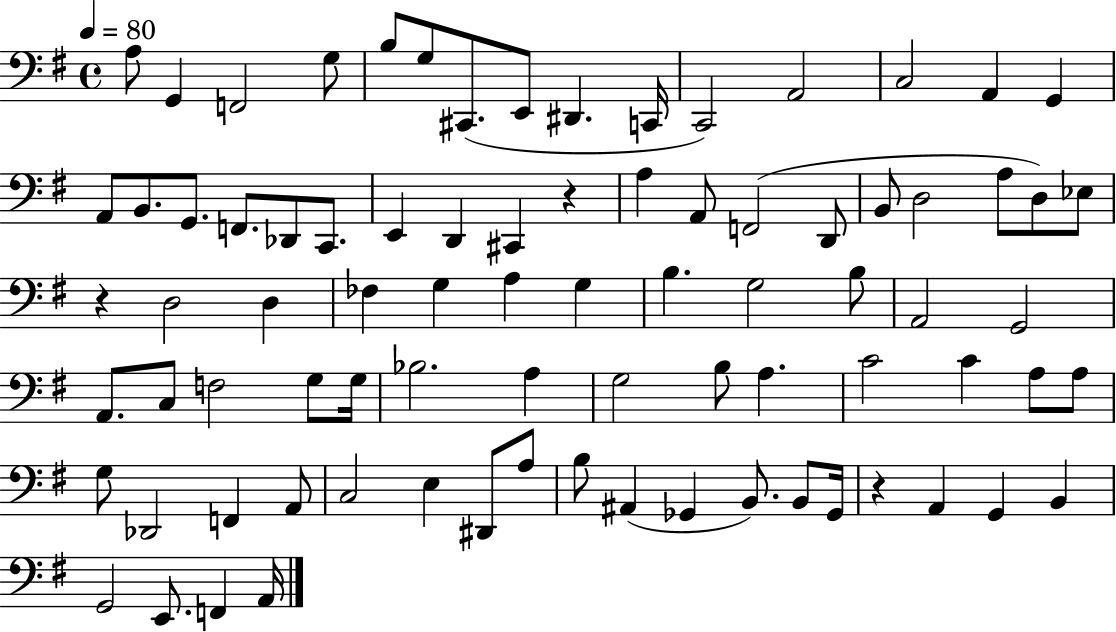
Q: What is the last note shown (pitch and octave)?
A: A2